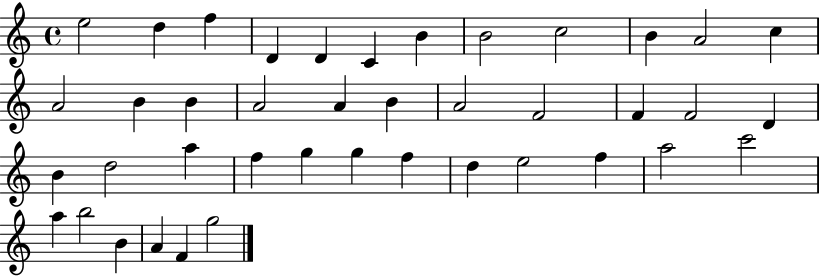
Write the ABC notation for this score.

X:1
T:
M:C
L:1/8
K:C
e4 d2 f2 | D2 D2 C2 B2 | B4 c4 | B2 A4 c2 |
A4 B2 B2 | A4 A2 B2 | A4 F4 | F2 F4 D2 |
B2 d4 a2 | f2 g2 g2 f2 | d2 e4 f2 | a4 c'4 |
a2 b4 B2 | A2 F2 g4 |]